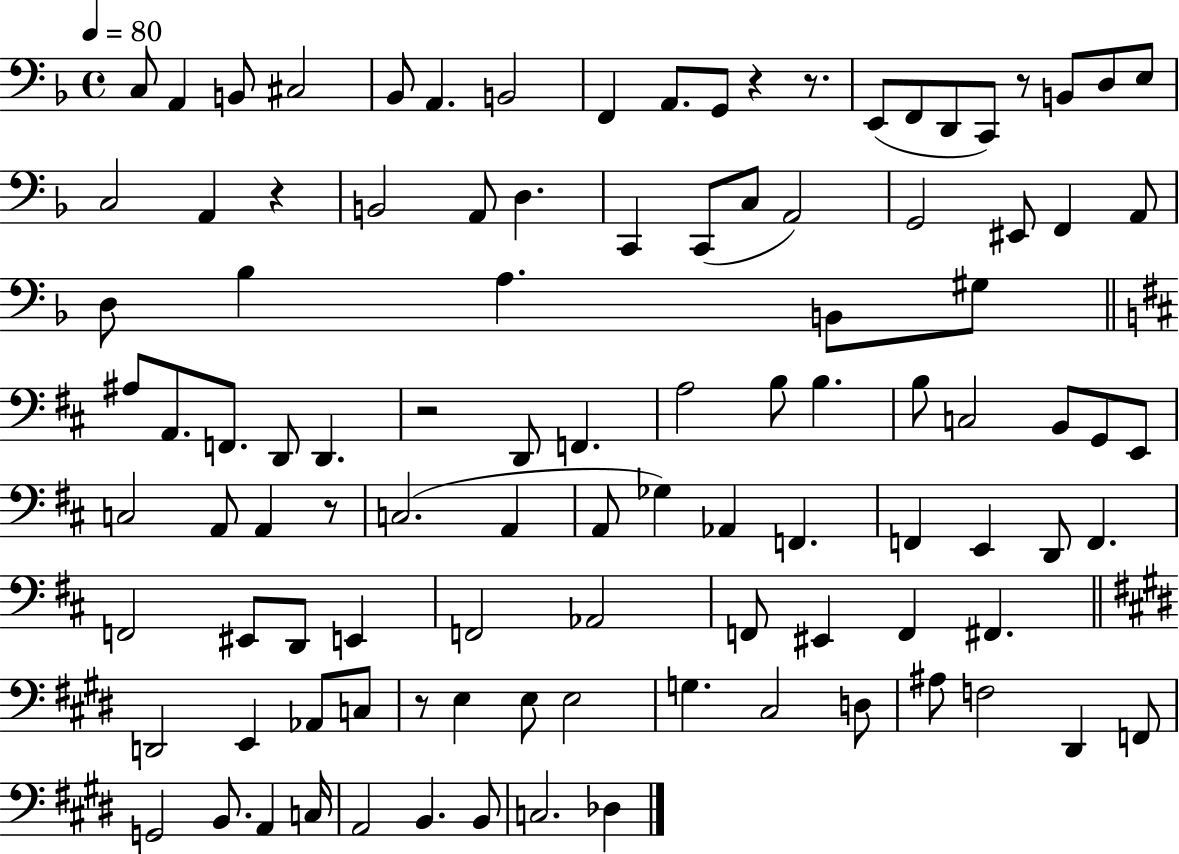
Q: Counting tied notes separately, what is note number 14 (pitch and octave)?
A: C2